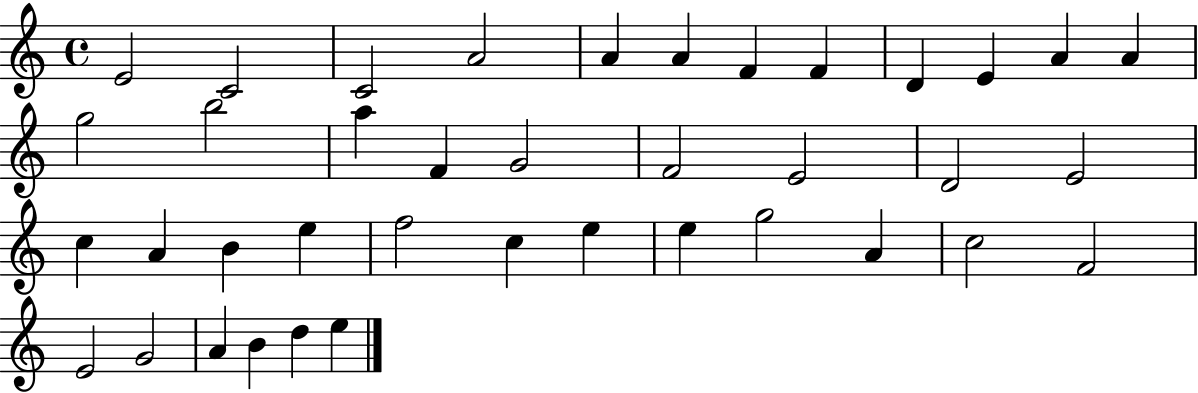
X:1
T:
M:C
L:1/8
K:C
E4 C4 | C4 A4 | A2 A2 F2 F2 | D2 E2 A2 A2 |
g4 b4 | a2 F2 G4 | F4 E4 | D4 E4 |
c2 A2 B2 e2 | f4 c2 e2 | e2 g4 A2 | c4 F4 |
E4 G4 | A2 B2 d2 e2 |]